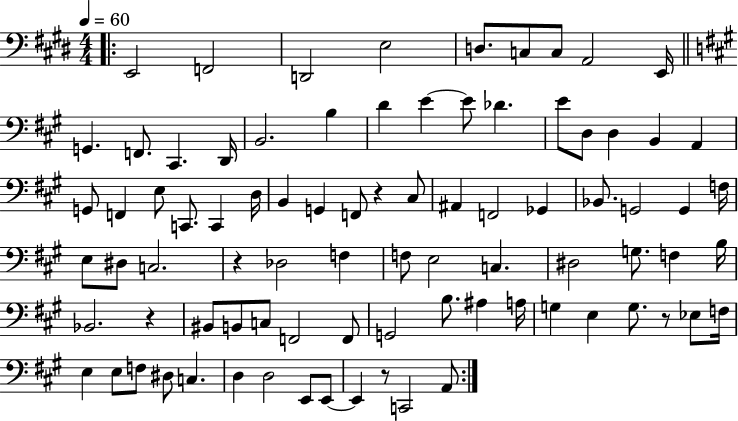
E2/h F2/h D2/h E3/h D3/e. C3/e C3/e A2/h E2/s G2/q. F2/e. C#2/q. D2/s B2/h. B3/q D4/q E4/q E4/e Db4/q. E4/e D3/e D3/q B2/q A2/q G2/e F2/q E3/e C2/e. C2/q D3/s B2/q G2/q F2/e R/q C#3/e A#2/q F2/h Gb2/q Bb2/e. G2/h G2/q F3/s E3/e D#3/e C3/h. R/q Db3/h F3/q F3/e E3/h C3/q. D#3/h G3/e. F3/q B3/s Bb2/h. R/q B#2/e B2/e C3/e F2/h F2/e G2/h B3/e. A#3/q A3/s G3/q E3/q G3/e. R/e Eb3/e F3/s E3/q E3/e F3/e D#3/e C3/q. D3/q D3/h E2/e E2/e E2/q R/e C2/h A2/e